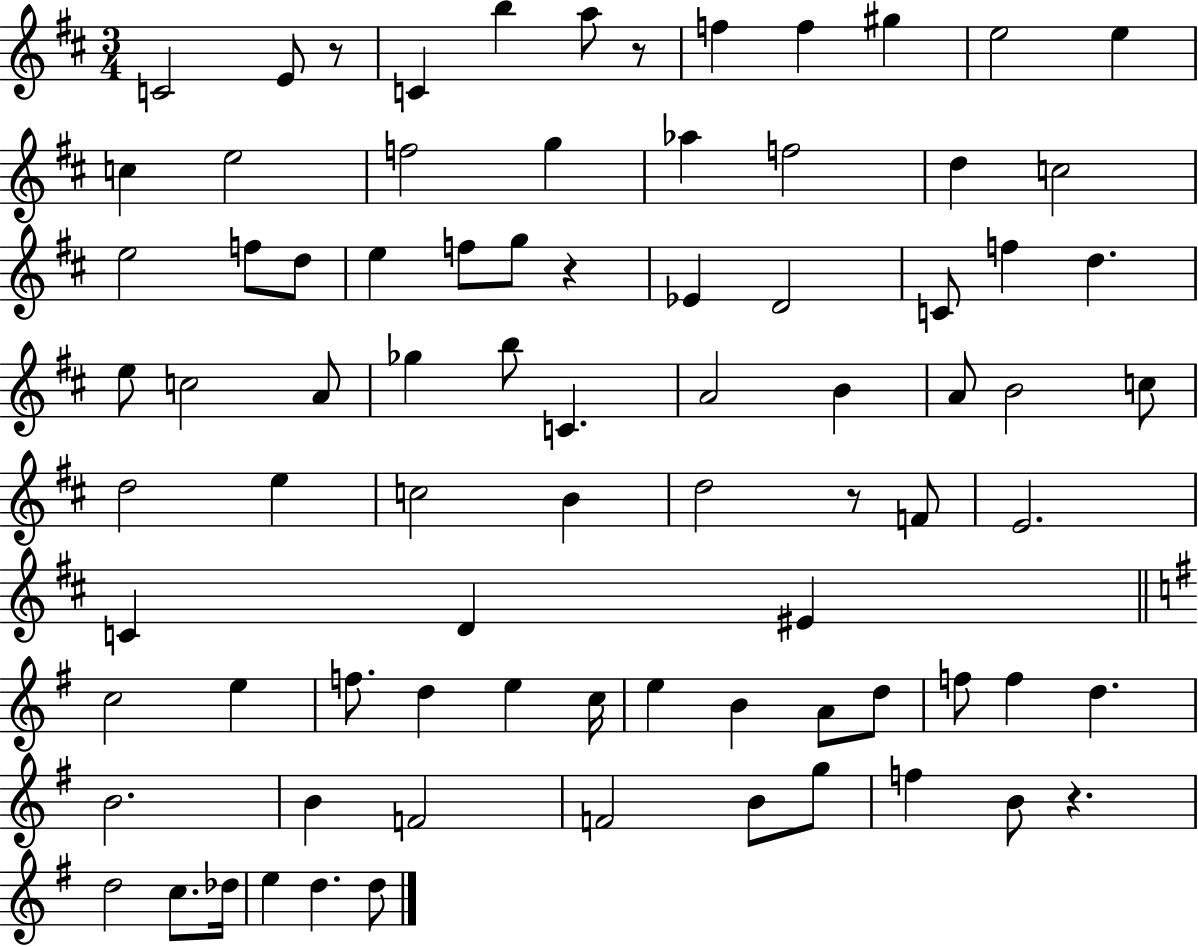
C4/h E4/e R/e C4/q B5/q A5/e R/e F5/q F5/q G#5/q E5/h E5/q C5/q E5/h F5/h G5/q Ab5/q F5/h D5/q C5/h E5/h F5/e D5/e E5/q F5/e G5/e R/q Eb4/q D4/h C4/e F5/q D5/q. E5/e C5/h A4/e Gb5/q B5/e C4/q. A4/h B4/q A4/e B4/h C5/e D5/h E5/q C5/h B4/q D5/h R/e F4/e E4/h. C4/q D4/q E#4/q C5/h E5/q F5/e. D5/q E5/q C5/s E5/q B4/q A4/e D5/e F5/e F5/q D5/q. B4/h. B4/q F4/h F4/h B4/e G5/e F5/q B4/e R/q. D5/h C5/e. Db5/s E5/q D5/q. D5/e